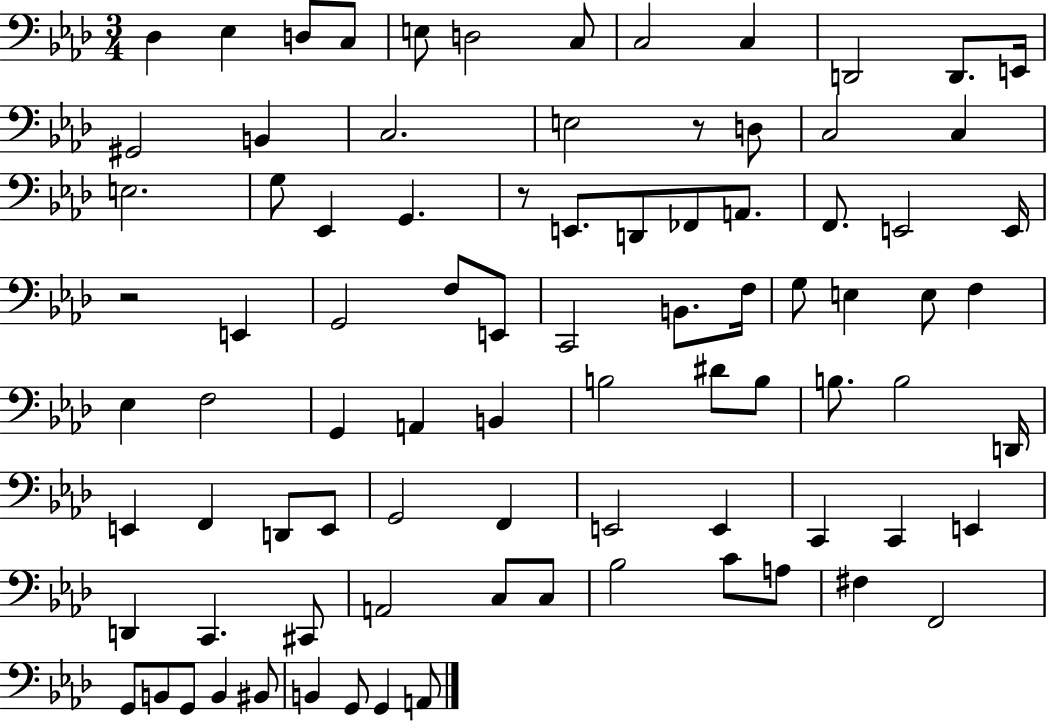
{
  \clef bass
  \numericTimeSignature
  \time 3/4
  \key aes \major
  des4 ees4 d8 c8 | e8 d2 c8 | c2 c4 | d,2 d,8. e,16 | \break gis,2 b,4 | c2. | e2 r8 d8 | c2 c4 | \break e2. | g8 ees,4 g,4. | r8 e,8. d,8 fes,8 a,8. | f,8. e,2 e,16 | \break r2 e,4 | g,2 f8 e,8 | c,2 b,8. f16 | g8 e4 e8 f4 | \break ees4 f2 | g,4 a,4 b,4 | b2 dis'8 b8 | b8. b2 d,16 | \break e,4 f,4 d,8 e,8 | g,2 f,4 | e,2 e,4 | c,4 c,4 e,4 | \break d,4 c,4. cis,8 | a,2 c8 c8 | bes2 c'8 a8 | fis4 f,2 | \break g,8 b,8 g,8 b,4 bis,8 | b,4 g,8 g,4 a,8 | \bar "|."
}